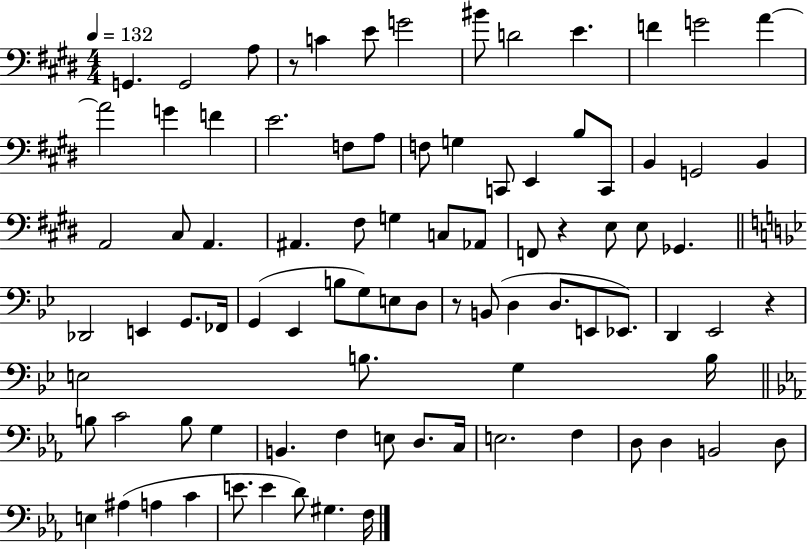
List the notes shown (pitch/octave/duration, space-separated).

G2/q. G2/h A3/e R/e C4/q E4/e G4/h B#4/e D4/h E4/q. F4/q G4/h A4/q A4/h G4/q F4/q E4/h. F3/e A3/e F3/e G3/q C2/e E2/q B3/e C2/e B2/q G2/h B2/q A2/h C#3/e A2/q. A#2/q. F#3/e G3/q C3/e Ab2/e F2/e R/q E3/e E3/e Gb2/q. Db2/h E2/q G2/e. Fb2/s G2/q Eb2/q B3/e G3/e E3/e D3/e R/e B2/e D3/q D3/e. E2/e Eb2/e. D2/q Eb2/h R/q E3/h B3/e. G3/q B3/s B3/e C4/h B3/e G3/q B2/q. F3/q E3/e D3/e. C3/s E3/h. F3/q D3/e D3/q B2/h D3/e E3/q A#3/q A3/q C4/q E4/e. E4/q D4/e G#3/q. F3/s